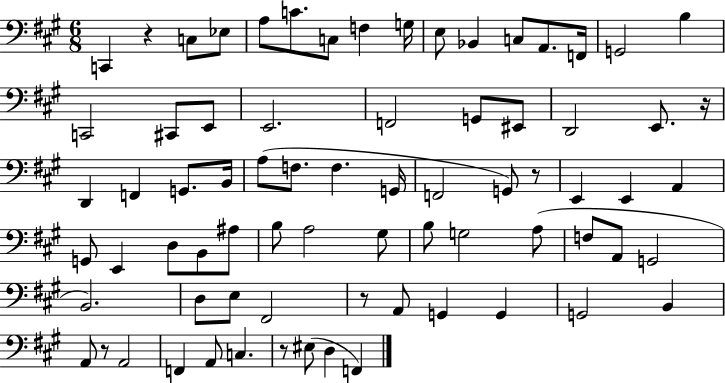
{
  \clef bass
  \numericTimeSignature
  \time 6/8
  \key a \major
  c,4 r4 c8 ees8 | a8 c'8. c8 f4 g16 | e8 bes,4 c8 a,8. f,16 | g,2 b4 | \break c,2 cis,8 e,8 | e,2. | f,2 g,8 eis,8 | d,2 e,8. r16 | \break d,4 f,4 g,8. b,16 | a8( f8. f4. g,16 | f,2 g,8) r8 | e,4 e,4 a,4 | \break g,8 e,4 d8 b,8 ais8 | b8 a2 gis8 | b8 g2 a8( | f8 a,8 g,2 | \break b,2.) | d8 e8 fis,2 | r8 a,8 g,4 g,4 | g,2 b,4 | \break a,8 r8 a,2 | f,4 a,8 c4. | r8 eis8( d4 f,4) | \bar "|."
}